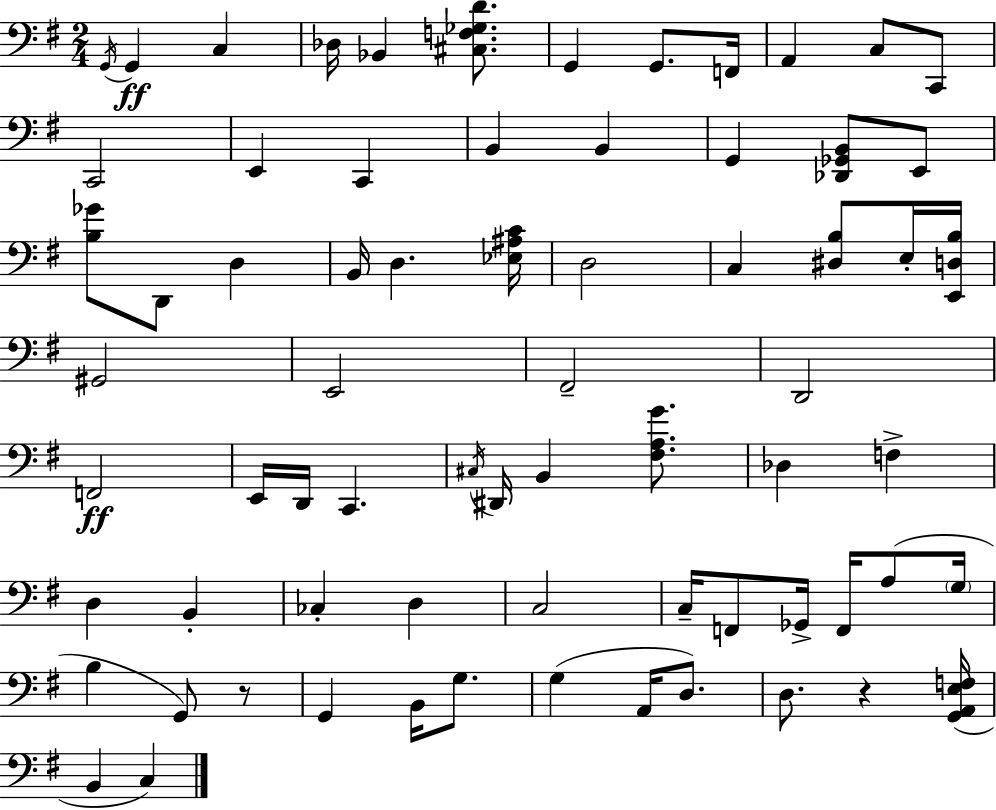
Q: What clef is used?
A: bass